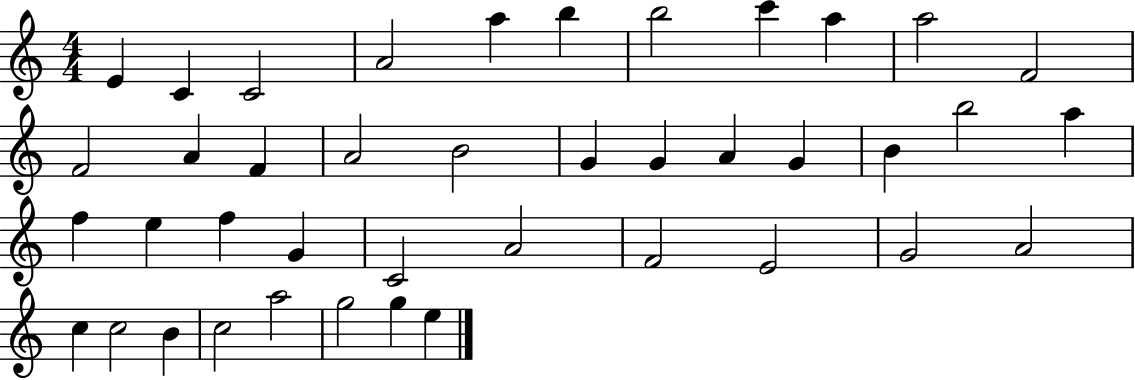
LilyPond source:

{
  \clef treble
  \numericTimeSignature
  \time 4/4
  \key c \major
  e'4 c'4 c'2 | a'2 a''4 b''4 | b''2 c'''4 a''4 | a''2 f'2 | \break f'2 a'4 f'4 | a'2 b'2 | g'4 g'4 a'4 g'4 | b'4 b''2 a''4 | \break f''4 e''4 f''4 g'4 | c'2 a'2 | f'2 e'2 | g'2 a'2 | \break c''4 c''2 b'4 | c''2 a''2 | g''2 g''4 e''4 | \bar "|."
}